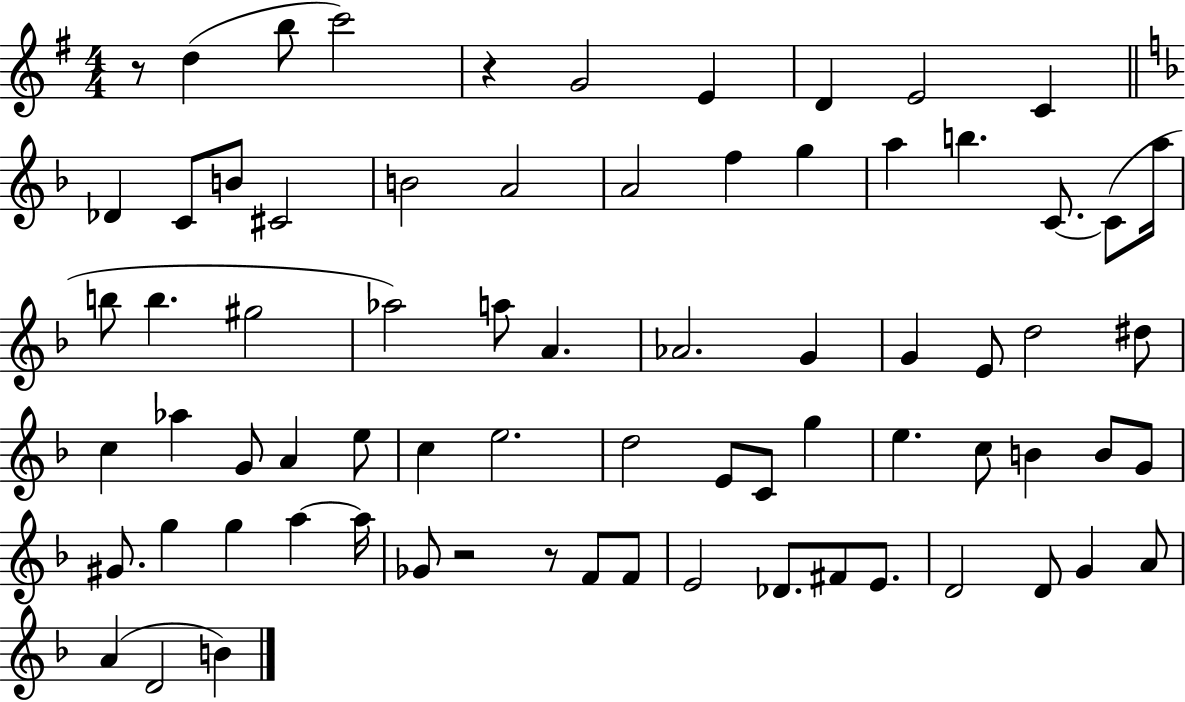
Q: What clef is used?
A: treble